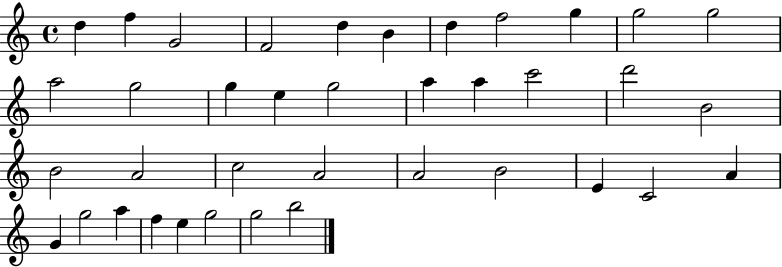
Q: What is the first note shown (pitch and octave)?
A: D5